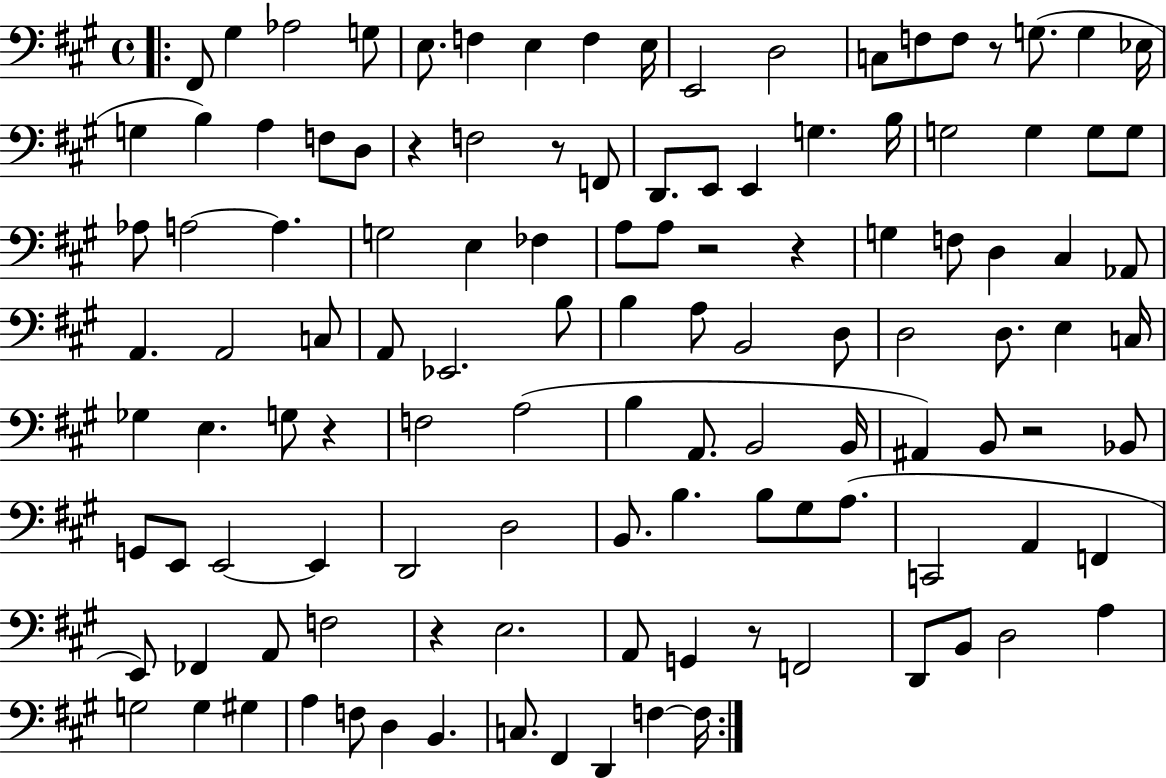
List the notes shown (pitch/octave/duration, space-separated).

F#2/e G#3/q Ab3/h G3/e E3/e. F3/q E3/q F3/q E3/s E2/h D3/h C3/e F3/e F3/e R/e G3/e. G3/q Eb3/s G3/q B3/q A3/q F3/e D3/e R/q F3/h R/e F2/e D2/e. E2/e E2/q G3/q. B3/s G3/h G3/q G3/e G3/e Ab3/e A3/h A3/q. G3/h E3/q Fb3/q A3/e A3/e R/h R/q G3/q F3/e D3/q C#3/q Ab2/e A2/q. A2/h C3/e A2/e Eb2/h. B3/e B3/q A3/e B2/h D3/e D3/h D3/e. E3/q C3/s Gb3/q E3/q. G3/e R/q F3/h A3/h B3/q A2/e. B2/h B2/s A#2/q B2/e R/h Bb2/e G2/e E2/e E2/h E2/q D2/h D3/h B2/e. B3/q. B3/e G#3/e A3/e. C2/h A2/q F2/q E2/e Fb2/q A2/e F3/h R/q E3/h. A2/e G2/q R/e F2/h D2/e B2/e D3/h A3/q G3/h G3/q G#3/q A3/q F3/e D3/q B2/q. C3/e. F#2/q D2/q F3/q F3/s